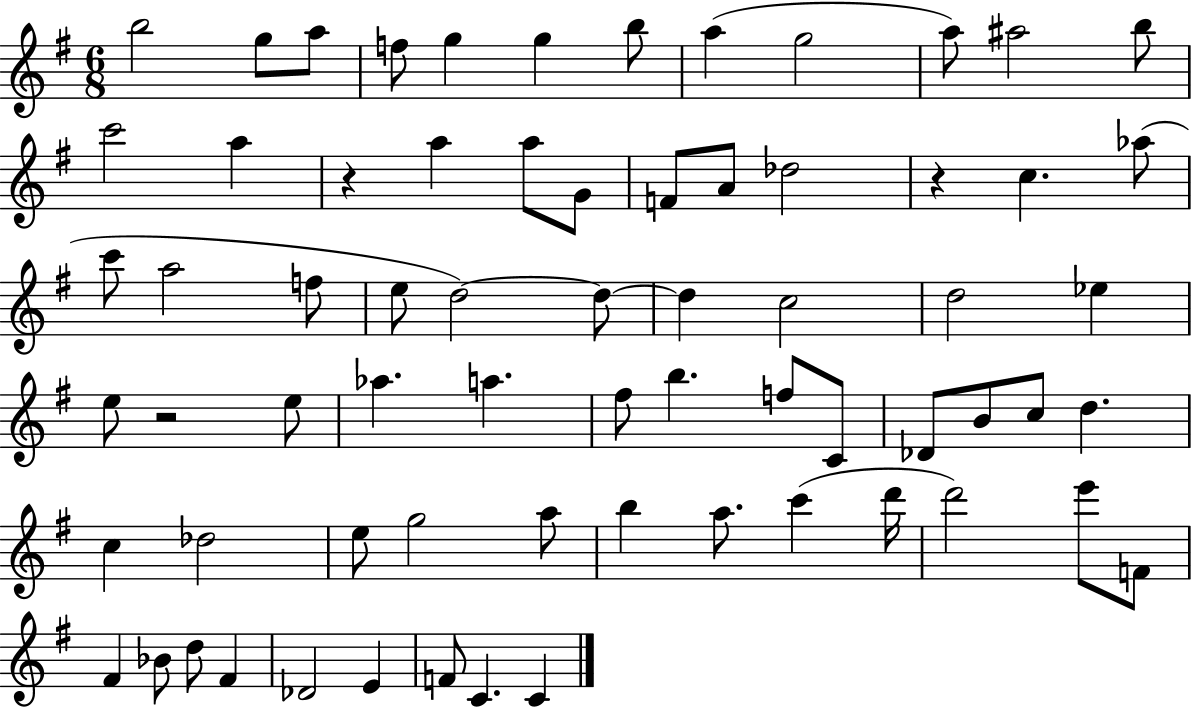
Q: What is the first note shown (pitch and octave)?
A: B5